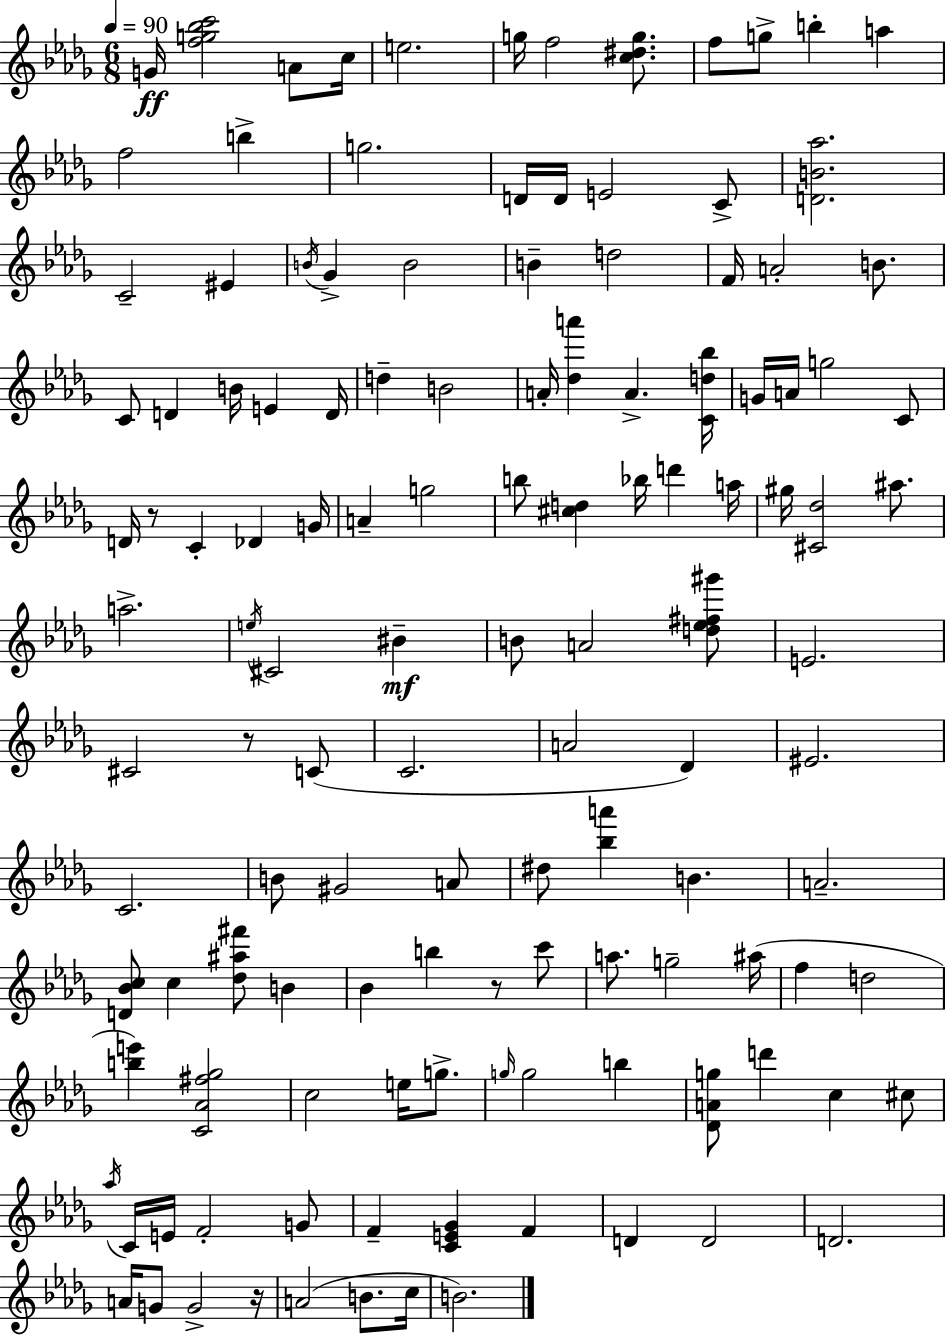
G4/s [F5,G5,Bb5,C6]/h A4/e C5/s E5/h. G5/s F5/h [C5,D#5,G5]/e. F5/e G5/e B5/q A5/q F5/h B5/q G5/h. D4/s D4/s E4/h C4/e [D4,B4,Ab5]/h. C4/h E#4/q {B4/s} Gb4/q B4/h B4/q D5/h F4/s A4/h B4/e. C4/e D4/q B4/s E4/q D4/s D5/q B4/h A4/s [Db5,A6]/q A4/q. [C4,D5,Bb5]/s G4/s A4/s G5/h C4/e D4/s R/e C4/q Db4/q G4/s A4/q G5/h B5/e [C#5,D5]/q Bb5/s D6/q A5/s G#5/s [C#4,Db5]/h A#5/e. A5/h. {E5/s} C#4/h B#4/q B4/e A4/h [D5,Eb5,F#5,G#6]/e E4/h. C#4/h R/e C4/e C4/h. A4/h Db4/q E#4/h. C4/h. B4/e G#4/h A4/e D#5/e [Bb5,A6]/q B4/q. A4/h. [D4,Bb4,C5]/e C5/q [Db5,A#5,F#6]/e B4/q Bb4/q B5/q R/e C6/e A5/e. G5/h A#5/s F5/q D5/h [B5,E6]/q [C4,Ab4,F#5,Gb5]/h C5/h E5/s G5/e. {G5/s} G5/h B5/q [Db4,A4,G5]/e D6/q C5/q C#5/e {Ab5/s} C4/s E4/s F4/h G4/e F4/q [C4,E4,Gb4]/q F4/q D4/q D4/h D4/h. A4/s G4/e G4/h R/s A4/h B4/e. C5/s B4/h.